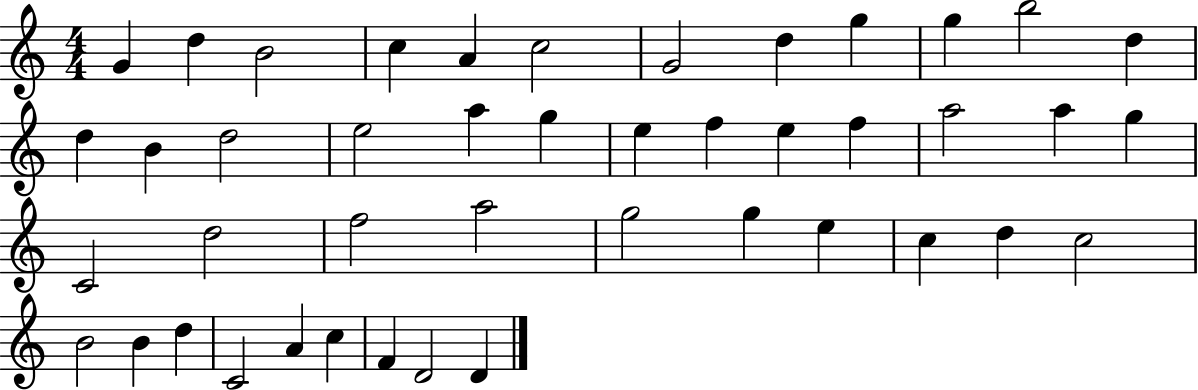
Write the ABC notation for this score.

X:1
T:
M:4/4
L:1/8
K:C
G2 d2 B4 | c2 A2 c4 | G4 d2 g2 | g2 b4 d2 |
d2 B2 d4 | e4 a2 g2 | e2 f2 e2 f2 | a4 a2 g2 |
C4 d4 | f4 a4 | g4 g2 e2 | c2 d2 c4 |
B4 B2 d2 | C4 A2 c2 | F2 D4 D2 |]